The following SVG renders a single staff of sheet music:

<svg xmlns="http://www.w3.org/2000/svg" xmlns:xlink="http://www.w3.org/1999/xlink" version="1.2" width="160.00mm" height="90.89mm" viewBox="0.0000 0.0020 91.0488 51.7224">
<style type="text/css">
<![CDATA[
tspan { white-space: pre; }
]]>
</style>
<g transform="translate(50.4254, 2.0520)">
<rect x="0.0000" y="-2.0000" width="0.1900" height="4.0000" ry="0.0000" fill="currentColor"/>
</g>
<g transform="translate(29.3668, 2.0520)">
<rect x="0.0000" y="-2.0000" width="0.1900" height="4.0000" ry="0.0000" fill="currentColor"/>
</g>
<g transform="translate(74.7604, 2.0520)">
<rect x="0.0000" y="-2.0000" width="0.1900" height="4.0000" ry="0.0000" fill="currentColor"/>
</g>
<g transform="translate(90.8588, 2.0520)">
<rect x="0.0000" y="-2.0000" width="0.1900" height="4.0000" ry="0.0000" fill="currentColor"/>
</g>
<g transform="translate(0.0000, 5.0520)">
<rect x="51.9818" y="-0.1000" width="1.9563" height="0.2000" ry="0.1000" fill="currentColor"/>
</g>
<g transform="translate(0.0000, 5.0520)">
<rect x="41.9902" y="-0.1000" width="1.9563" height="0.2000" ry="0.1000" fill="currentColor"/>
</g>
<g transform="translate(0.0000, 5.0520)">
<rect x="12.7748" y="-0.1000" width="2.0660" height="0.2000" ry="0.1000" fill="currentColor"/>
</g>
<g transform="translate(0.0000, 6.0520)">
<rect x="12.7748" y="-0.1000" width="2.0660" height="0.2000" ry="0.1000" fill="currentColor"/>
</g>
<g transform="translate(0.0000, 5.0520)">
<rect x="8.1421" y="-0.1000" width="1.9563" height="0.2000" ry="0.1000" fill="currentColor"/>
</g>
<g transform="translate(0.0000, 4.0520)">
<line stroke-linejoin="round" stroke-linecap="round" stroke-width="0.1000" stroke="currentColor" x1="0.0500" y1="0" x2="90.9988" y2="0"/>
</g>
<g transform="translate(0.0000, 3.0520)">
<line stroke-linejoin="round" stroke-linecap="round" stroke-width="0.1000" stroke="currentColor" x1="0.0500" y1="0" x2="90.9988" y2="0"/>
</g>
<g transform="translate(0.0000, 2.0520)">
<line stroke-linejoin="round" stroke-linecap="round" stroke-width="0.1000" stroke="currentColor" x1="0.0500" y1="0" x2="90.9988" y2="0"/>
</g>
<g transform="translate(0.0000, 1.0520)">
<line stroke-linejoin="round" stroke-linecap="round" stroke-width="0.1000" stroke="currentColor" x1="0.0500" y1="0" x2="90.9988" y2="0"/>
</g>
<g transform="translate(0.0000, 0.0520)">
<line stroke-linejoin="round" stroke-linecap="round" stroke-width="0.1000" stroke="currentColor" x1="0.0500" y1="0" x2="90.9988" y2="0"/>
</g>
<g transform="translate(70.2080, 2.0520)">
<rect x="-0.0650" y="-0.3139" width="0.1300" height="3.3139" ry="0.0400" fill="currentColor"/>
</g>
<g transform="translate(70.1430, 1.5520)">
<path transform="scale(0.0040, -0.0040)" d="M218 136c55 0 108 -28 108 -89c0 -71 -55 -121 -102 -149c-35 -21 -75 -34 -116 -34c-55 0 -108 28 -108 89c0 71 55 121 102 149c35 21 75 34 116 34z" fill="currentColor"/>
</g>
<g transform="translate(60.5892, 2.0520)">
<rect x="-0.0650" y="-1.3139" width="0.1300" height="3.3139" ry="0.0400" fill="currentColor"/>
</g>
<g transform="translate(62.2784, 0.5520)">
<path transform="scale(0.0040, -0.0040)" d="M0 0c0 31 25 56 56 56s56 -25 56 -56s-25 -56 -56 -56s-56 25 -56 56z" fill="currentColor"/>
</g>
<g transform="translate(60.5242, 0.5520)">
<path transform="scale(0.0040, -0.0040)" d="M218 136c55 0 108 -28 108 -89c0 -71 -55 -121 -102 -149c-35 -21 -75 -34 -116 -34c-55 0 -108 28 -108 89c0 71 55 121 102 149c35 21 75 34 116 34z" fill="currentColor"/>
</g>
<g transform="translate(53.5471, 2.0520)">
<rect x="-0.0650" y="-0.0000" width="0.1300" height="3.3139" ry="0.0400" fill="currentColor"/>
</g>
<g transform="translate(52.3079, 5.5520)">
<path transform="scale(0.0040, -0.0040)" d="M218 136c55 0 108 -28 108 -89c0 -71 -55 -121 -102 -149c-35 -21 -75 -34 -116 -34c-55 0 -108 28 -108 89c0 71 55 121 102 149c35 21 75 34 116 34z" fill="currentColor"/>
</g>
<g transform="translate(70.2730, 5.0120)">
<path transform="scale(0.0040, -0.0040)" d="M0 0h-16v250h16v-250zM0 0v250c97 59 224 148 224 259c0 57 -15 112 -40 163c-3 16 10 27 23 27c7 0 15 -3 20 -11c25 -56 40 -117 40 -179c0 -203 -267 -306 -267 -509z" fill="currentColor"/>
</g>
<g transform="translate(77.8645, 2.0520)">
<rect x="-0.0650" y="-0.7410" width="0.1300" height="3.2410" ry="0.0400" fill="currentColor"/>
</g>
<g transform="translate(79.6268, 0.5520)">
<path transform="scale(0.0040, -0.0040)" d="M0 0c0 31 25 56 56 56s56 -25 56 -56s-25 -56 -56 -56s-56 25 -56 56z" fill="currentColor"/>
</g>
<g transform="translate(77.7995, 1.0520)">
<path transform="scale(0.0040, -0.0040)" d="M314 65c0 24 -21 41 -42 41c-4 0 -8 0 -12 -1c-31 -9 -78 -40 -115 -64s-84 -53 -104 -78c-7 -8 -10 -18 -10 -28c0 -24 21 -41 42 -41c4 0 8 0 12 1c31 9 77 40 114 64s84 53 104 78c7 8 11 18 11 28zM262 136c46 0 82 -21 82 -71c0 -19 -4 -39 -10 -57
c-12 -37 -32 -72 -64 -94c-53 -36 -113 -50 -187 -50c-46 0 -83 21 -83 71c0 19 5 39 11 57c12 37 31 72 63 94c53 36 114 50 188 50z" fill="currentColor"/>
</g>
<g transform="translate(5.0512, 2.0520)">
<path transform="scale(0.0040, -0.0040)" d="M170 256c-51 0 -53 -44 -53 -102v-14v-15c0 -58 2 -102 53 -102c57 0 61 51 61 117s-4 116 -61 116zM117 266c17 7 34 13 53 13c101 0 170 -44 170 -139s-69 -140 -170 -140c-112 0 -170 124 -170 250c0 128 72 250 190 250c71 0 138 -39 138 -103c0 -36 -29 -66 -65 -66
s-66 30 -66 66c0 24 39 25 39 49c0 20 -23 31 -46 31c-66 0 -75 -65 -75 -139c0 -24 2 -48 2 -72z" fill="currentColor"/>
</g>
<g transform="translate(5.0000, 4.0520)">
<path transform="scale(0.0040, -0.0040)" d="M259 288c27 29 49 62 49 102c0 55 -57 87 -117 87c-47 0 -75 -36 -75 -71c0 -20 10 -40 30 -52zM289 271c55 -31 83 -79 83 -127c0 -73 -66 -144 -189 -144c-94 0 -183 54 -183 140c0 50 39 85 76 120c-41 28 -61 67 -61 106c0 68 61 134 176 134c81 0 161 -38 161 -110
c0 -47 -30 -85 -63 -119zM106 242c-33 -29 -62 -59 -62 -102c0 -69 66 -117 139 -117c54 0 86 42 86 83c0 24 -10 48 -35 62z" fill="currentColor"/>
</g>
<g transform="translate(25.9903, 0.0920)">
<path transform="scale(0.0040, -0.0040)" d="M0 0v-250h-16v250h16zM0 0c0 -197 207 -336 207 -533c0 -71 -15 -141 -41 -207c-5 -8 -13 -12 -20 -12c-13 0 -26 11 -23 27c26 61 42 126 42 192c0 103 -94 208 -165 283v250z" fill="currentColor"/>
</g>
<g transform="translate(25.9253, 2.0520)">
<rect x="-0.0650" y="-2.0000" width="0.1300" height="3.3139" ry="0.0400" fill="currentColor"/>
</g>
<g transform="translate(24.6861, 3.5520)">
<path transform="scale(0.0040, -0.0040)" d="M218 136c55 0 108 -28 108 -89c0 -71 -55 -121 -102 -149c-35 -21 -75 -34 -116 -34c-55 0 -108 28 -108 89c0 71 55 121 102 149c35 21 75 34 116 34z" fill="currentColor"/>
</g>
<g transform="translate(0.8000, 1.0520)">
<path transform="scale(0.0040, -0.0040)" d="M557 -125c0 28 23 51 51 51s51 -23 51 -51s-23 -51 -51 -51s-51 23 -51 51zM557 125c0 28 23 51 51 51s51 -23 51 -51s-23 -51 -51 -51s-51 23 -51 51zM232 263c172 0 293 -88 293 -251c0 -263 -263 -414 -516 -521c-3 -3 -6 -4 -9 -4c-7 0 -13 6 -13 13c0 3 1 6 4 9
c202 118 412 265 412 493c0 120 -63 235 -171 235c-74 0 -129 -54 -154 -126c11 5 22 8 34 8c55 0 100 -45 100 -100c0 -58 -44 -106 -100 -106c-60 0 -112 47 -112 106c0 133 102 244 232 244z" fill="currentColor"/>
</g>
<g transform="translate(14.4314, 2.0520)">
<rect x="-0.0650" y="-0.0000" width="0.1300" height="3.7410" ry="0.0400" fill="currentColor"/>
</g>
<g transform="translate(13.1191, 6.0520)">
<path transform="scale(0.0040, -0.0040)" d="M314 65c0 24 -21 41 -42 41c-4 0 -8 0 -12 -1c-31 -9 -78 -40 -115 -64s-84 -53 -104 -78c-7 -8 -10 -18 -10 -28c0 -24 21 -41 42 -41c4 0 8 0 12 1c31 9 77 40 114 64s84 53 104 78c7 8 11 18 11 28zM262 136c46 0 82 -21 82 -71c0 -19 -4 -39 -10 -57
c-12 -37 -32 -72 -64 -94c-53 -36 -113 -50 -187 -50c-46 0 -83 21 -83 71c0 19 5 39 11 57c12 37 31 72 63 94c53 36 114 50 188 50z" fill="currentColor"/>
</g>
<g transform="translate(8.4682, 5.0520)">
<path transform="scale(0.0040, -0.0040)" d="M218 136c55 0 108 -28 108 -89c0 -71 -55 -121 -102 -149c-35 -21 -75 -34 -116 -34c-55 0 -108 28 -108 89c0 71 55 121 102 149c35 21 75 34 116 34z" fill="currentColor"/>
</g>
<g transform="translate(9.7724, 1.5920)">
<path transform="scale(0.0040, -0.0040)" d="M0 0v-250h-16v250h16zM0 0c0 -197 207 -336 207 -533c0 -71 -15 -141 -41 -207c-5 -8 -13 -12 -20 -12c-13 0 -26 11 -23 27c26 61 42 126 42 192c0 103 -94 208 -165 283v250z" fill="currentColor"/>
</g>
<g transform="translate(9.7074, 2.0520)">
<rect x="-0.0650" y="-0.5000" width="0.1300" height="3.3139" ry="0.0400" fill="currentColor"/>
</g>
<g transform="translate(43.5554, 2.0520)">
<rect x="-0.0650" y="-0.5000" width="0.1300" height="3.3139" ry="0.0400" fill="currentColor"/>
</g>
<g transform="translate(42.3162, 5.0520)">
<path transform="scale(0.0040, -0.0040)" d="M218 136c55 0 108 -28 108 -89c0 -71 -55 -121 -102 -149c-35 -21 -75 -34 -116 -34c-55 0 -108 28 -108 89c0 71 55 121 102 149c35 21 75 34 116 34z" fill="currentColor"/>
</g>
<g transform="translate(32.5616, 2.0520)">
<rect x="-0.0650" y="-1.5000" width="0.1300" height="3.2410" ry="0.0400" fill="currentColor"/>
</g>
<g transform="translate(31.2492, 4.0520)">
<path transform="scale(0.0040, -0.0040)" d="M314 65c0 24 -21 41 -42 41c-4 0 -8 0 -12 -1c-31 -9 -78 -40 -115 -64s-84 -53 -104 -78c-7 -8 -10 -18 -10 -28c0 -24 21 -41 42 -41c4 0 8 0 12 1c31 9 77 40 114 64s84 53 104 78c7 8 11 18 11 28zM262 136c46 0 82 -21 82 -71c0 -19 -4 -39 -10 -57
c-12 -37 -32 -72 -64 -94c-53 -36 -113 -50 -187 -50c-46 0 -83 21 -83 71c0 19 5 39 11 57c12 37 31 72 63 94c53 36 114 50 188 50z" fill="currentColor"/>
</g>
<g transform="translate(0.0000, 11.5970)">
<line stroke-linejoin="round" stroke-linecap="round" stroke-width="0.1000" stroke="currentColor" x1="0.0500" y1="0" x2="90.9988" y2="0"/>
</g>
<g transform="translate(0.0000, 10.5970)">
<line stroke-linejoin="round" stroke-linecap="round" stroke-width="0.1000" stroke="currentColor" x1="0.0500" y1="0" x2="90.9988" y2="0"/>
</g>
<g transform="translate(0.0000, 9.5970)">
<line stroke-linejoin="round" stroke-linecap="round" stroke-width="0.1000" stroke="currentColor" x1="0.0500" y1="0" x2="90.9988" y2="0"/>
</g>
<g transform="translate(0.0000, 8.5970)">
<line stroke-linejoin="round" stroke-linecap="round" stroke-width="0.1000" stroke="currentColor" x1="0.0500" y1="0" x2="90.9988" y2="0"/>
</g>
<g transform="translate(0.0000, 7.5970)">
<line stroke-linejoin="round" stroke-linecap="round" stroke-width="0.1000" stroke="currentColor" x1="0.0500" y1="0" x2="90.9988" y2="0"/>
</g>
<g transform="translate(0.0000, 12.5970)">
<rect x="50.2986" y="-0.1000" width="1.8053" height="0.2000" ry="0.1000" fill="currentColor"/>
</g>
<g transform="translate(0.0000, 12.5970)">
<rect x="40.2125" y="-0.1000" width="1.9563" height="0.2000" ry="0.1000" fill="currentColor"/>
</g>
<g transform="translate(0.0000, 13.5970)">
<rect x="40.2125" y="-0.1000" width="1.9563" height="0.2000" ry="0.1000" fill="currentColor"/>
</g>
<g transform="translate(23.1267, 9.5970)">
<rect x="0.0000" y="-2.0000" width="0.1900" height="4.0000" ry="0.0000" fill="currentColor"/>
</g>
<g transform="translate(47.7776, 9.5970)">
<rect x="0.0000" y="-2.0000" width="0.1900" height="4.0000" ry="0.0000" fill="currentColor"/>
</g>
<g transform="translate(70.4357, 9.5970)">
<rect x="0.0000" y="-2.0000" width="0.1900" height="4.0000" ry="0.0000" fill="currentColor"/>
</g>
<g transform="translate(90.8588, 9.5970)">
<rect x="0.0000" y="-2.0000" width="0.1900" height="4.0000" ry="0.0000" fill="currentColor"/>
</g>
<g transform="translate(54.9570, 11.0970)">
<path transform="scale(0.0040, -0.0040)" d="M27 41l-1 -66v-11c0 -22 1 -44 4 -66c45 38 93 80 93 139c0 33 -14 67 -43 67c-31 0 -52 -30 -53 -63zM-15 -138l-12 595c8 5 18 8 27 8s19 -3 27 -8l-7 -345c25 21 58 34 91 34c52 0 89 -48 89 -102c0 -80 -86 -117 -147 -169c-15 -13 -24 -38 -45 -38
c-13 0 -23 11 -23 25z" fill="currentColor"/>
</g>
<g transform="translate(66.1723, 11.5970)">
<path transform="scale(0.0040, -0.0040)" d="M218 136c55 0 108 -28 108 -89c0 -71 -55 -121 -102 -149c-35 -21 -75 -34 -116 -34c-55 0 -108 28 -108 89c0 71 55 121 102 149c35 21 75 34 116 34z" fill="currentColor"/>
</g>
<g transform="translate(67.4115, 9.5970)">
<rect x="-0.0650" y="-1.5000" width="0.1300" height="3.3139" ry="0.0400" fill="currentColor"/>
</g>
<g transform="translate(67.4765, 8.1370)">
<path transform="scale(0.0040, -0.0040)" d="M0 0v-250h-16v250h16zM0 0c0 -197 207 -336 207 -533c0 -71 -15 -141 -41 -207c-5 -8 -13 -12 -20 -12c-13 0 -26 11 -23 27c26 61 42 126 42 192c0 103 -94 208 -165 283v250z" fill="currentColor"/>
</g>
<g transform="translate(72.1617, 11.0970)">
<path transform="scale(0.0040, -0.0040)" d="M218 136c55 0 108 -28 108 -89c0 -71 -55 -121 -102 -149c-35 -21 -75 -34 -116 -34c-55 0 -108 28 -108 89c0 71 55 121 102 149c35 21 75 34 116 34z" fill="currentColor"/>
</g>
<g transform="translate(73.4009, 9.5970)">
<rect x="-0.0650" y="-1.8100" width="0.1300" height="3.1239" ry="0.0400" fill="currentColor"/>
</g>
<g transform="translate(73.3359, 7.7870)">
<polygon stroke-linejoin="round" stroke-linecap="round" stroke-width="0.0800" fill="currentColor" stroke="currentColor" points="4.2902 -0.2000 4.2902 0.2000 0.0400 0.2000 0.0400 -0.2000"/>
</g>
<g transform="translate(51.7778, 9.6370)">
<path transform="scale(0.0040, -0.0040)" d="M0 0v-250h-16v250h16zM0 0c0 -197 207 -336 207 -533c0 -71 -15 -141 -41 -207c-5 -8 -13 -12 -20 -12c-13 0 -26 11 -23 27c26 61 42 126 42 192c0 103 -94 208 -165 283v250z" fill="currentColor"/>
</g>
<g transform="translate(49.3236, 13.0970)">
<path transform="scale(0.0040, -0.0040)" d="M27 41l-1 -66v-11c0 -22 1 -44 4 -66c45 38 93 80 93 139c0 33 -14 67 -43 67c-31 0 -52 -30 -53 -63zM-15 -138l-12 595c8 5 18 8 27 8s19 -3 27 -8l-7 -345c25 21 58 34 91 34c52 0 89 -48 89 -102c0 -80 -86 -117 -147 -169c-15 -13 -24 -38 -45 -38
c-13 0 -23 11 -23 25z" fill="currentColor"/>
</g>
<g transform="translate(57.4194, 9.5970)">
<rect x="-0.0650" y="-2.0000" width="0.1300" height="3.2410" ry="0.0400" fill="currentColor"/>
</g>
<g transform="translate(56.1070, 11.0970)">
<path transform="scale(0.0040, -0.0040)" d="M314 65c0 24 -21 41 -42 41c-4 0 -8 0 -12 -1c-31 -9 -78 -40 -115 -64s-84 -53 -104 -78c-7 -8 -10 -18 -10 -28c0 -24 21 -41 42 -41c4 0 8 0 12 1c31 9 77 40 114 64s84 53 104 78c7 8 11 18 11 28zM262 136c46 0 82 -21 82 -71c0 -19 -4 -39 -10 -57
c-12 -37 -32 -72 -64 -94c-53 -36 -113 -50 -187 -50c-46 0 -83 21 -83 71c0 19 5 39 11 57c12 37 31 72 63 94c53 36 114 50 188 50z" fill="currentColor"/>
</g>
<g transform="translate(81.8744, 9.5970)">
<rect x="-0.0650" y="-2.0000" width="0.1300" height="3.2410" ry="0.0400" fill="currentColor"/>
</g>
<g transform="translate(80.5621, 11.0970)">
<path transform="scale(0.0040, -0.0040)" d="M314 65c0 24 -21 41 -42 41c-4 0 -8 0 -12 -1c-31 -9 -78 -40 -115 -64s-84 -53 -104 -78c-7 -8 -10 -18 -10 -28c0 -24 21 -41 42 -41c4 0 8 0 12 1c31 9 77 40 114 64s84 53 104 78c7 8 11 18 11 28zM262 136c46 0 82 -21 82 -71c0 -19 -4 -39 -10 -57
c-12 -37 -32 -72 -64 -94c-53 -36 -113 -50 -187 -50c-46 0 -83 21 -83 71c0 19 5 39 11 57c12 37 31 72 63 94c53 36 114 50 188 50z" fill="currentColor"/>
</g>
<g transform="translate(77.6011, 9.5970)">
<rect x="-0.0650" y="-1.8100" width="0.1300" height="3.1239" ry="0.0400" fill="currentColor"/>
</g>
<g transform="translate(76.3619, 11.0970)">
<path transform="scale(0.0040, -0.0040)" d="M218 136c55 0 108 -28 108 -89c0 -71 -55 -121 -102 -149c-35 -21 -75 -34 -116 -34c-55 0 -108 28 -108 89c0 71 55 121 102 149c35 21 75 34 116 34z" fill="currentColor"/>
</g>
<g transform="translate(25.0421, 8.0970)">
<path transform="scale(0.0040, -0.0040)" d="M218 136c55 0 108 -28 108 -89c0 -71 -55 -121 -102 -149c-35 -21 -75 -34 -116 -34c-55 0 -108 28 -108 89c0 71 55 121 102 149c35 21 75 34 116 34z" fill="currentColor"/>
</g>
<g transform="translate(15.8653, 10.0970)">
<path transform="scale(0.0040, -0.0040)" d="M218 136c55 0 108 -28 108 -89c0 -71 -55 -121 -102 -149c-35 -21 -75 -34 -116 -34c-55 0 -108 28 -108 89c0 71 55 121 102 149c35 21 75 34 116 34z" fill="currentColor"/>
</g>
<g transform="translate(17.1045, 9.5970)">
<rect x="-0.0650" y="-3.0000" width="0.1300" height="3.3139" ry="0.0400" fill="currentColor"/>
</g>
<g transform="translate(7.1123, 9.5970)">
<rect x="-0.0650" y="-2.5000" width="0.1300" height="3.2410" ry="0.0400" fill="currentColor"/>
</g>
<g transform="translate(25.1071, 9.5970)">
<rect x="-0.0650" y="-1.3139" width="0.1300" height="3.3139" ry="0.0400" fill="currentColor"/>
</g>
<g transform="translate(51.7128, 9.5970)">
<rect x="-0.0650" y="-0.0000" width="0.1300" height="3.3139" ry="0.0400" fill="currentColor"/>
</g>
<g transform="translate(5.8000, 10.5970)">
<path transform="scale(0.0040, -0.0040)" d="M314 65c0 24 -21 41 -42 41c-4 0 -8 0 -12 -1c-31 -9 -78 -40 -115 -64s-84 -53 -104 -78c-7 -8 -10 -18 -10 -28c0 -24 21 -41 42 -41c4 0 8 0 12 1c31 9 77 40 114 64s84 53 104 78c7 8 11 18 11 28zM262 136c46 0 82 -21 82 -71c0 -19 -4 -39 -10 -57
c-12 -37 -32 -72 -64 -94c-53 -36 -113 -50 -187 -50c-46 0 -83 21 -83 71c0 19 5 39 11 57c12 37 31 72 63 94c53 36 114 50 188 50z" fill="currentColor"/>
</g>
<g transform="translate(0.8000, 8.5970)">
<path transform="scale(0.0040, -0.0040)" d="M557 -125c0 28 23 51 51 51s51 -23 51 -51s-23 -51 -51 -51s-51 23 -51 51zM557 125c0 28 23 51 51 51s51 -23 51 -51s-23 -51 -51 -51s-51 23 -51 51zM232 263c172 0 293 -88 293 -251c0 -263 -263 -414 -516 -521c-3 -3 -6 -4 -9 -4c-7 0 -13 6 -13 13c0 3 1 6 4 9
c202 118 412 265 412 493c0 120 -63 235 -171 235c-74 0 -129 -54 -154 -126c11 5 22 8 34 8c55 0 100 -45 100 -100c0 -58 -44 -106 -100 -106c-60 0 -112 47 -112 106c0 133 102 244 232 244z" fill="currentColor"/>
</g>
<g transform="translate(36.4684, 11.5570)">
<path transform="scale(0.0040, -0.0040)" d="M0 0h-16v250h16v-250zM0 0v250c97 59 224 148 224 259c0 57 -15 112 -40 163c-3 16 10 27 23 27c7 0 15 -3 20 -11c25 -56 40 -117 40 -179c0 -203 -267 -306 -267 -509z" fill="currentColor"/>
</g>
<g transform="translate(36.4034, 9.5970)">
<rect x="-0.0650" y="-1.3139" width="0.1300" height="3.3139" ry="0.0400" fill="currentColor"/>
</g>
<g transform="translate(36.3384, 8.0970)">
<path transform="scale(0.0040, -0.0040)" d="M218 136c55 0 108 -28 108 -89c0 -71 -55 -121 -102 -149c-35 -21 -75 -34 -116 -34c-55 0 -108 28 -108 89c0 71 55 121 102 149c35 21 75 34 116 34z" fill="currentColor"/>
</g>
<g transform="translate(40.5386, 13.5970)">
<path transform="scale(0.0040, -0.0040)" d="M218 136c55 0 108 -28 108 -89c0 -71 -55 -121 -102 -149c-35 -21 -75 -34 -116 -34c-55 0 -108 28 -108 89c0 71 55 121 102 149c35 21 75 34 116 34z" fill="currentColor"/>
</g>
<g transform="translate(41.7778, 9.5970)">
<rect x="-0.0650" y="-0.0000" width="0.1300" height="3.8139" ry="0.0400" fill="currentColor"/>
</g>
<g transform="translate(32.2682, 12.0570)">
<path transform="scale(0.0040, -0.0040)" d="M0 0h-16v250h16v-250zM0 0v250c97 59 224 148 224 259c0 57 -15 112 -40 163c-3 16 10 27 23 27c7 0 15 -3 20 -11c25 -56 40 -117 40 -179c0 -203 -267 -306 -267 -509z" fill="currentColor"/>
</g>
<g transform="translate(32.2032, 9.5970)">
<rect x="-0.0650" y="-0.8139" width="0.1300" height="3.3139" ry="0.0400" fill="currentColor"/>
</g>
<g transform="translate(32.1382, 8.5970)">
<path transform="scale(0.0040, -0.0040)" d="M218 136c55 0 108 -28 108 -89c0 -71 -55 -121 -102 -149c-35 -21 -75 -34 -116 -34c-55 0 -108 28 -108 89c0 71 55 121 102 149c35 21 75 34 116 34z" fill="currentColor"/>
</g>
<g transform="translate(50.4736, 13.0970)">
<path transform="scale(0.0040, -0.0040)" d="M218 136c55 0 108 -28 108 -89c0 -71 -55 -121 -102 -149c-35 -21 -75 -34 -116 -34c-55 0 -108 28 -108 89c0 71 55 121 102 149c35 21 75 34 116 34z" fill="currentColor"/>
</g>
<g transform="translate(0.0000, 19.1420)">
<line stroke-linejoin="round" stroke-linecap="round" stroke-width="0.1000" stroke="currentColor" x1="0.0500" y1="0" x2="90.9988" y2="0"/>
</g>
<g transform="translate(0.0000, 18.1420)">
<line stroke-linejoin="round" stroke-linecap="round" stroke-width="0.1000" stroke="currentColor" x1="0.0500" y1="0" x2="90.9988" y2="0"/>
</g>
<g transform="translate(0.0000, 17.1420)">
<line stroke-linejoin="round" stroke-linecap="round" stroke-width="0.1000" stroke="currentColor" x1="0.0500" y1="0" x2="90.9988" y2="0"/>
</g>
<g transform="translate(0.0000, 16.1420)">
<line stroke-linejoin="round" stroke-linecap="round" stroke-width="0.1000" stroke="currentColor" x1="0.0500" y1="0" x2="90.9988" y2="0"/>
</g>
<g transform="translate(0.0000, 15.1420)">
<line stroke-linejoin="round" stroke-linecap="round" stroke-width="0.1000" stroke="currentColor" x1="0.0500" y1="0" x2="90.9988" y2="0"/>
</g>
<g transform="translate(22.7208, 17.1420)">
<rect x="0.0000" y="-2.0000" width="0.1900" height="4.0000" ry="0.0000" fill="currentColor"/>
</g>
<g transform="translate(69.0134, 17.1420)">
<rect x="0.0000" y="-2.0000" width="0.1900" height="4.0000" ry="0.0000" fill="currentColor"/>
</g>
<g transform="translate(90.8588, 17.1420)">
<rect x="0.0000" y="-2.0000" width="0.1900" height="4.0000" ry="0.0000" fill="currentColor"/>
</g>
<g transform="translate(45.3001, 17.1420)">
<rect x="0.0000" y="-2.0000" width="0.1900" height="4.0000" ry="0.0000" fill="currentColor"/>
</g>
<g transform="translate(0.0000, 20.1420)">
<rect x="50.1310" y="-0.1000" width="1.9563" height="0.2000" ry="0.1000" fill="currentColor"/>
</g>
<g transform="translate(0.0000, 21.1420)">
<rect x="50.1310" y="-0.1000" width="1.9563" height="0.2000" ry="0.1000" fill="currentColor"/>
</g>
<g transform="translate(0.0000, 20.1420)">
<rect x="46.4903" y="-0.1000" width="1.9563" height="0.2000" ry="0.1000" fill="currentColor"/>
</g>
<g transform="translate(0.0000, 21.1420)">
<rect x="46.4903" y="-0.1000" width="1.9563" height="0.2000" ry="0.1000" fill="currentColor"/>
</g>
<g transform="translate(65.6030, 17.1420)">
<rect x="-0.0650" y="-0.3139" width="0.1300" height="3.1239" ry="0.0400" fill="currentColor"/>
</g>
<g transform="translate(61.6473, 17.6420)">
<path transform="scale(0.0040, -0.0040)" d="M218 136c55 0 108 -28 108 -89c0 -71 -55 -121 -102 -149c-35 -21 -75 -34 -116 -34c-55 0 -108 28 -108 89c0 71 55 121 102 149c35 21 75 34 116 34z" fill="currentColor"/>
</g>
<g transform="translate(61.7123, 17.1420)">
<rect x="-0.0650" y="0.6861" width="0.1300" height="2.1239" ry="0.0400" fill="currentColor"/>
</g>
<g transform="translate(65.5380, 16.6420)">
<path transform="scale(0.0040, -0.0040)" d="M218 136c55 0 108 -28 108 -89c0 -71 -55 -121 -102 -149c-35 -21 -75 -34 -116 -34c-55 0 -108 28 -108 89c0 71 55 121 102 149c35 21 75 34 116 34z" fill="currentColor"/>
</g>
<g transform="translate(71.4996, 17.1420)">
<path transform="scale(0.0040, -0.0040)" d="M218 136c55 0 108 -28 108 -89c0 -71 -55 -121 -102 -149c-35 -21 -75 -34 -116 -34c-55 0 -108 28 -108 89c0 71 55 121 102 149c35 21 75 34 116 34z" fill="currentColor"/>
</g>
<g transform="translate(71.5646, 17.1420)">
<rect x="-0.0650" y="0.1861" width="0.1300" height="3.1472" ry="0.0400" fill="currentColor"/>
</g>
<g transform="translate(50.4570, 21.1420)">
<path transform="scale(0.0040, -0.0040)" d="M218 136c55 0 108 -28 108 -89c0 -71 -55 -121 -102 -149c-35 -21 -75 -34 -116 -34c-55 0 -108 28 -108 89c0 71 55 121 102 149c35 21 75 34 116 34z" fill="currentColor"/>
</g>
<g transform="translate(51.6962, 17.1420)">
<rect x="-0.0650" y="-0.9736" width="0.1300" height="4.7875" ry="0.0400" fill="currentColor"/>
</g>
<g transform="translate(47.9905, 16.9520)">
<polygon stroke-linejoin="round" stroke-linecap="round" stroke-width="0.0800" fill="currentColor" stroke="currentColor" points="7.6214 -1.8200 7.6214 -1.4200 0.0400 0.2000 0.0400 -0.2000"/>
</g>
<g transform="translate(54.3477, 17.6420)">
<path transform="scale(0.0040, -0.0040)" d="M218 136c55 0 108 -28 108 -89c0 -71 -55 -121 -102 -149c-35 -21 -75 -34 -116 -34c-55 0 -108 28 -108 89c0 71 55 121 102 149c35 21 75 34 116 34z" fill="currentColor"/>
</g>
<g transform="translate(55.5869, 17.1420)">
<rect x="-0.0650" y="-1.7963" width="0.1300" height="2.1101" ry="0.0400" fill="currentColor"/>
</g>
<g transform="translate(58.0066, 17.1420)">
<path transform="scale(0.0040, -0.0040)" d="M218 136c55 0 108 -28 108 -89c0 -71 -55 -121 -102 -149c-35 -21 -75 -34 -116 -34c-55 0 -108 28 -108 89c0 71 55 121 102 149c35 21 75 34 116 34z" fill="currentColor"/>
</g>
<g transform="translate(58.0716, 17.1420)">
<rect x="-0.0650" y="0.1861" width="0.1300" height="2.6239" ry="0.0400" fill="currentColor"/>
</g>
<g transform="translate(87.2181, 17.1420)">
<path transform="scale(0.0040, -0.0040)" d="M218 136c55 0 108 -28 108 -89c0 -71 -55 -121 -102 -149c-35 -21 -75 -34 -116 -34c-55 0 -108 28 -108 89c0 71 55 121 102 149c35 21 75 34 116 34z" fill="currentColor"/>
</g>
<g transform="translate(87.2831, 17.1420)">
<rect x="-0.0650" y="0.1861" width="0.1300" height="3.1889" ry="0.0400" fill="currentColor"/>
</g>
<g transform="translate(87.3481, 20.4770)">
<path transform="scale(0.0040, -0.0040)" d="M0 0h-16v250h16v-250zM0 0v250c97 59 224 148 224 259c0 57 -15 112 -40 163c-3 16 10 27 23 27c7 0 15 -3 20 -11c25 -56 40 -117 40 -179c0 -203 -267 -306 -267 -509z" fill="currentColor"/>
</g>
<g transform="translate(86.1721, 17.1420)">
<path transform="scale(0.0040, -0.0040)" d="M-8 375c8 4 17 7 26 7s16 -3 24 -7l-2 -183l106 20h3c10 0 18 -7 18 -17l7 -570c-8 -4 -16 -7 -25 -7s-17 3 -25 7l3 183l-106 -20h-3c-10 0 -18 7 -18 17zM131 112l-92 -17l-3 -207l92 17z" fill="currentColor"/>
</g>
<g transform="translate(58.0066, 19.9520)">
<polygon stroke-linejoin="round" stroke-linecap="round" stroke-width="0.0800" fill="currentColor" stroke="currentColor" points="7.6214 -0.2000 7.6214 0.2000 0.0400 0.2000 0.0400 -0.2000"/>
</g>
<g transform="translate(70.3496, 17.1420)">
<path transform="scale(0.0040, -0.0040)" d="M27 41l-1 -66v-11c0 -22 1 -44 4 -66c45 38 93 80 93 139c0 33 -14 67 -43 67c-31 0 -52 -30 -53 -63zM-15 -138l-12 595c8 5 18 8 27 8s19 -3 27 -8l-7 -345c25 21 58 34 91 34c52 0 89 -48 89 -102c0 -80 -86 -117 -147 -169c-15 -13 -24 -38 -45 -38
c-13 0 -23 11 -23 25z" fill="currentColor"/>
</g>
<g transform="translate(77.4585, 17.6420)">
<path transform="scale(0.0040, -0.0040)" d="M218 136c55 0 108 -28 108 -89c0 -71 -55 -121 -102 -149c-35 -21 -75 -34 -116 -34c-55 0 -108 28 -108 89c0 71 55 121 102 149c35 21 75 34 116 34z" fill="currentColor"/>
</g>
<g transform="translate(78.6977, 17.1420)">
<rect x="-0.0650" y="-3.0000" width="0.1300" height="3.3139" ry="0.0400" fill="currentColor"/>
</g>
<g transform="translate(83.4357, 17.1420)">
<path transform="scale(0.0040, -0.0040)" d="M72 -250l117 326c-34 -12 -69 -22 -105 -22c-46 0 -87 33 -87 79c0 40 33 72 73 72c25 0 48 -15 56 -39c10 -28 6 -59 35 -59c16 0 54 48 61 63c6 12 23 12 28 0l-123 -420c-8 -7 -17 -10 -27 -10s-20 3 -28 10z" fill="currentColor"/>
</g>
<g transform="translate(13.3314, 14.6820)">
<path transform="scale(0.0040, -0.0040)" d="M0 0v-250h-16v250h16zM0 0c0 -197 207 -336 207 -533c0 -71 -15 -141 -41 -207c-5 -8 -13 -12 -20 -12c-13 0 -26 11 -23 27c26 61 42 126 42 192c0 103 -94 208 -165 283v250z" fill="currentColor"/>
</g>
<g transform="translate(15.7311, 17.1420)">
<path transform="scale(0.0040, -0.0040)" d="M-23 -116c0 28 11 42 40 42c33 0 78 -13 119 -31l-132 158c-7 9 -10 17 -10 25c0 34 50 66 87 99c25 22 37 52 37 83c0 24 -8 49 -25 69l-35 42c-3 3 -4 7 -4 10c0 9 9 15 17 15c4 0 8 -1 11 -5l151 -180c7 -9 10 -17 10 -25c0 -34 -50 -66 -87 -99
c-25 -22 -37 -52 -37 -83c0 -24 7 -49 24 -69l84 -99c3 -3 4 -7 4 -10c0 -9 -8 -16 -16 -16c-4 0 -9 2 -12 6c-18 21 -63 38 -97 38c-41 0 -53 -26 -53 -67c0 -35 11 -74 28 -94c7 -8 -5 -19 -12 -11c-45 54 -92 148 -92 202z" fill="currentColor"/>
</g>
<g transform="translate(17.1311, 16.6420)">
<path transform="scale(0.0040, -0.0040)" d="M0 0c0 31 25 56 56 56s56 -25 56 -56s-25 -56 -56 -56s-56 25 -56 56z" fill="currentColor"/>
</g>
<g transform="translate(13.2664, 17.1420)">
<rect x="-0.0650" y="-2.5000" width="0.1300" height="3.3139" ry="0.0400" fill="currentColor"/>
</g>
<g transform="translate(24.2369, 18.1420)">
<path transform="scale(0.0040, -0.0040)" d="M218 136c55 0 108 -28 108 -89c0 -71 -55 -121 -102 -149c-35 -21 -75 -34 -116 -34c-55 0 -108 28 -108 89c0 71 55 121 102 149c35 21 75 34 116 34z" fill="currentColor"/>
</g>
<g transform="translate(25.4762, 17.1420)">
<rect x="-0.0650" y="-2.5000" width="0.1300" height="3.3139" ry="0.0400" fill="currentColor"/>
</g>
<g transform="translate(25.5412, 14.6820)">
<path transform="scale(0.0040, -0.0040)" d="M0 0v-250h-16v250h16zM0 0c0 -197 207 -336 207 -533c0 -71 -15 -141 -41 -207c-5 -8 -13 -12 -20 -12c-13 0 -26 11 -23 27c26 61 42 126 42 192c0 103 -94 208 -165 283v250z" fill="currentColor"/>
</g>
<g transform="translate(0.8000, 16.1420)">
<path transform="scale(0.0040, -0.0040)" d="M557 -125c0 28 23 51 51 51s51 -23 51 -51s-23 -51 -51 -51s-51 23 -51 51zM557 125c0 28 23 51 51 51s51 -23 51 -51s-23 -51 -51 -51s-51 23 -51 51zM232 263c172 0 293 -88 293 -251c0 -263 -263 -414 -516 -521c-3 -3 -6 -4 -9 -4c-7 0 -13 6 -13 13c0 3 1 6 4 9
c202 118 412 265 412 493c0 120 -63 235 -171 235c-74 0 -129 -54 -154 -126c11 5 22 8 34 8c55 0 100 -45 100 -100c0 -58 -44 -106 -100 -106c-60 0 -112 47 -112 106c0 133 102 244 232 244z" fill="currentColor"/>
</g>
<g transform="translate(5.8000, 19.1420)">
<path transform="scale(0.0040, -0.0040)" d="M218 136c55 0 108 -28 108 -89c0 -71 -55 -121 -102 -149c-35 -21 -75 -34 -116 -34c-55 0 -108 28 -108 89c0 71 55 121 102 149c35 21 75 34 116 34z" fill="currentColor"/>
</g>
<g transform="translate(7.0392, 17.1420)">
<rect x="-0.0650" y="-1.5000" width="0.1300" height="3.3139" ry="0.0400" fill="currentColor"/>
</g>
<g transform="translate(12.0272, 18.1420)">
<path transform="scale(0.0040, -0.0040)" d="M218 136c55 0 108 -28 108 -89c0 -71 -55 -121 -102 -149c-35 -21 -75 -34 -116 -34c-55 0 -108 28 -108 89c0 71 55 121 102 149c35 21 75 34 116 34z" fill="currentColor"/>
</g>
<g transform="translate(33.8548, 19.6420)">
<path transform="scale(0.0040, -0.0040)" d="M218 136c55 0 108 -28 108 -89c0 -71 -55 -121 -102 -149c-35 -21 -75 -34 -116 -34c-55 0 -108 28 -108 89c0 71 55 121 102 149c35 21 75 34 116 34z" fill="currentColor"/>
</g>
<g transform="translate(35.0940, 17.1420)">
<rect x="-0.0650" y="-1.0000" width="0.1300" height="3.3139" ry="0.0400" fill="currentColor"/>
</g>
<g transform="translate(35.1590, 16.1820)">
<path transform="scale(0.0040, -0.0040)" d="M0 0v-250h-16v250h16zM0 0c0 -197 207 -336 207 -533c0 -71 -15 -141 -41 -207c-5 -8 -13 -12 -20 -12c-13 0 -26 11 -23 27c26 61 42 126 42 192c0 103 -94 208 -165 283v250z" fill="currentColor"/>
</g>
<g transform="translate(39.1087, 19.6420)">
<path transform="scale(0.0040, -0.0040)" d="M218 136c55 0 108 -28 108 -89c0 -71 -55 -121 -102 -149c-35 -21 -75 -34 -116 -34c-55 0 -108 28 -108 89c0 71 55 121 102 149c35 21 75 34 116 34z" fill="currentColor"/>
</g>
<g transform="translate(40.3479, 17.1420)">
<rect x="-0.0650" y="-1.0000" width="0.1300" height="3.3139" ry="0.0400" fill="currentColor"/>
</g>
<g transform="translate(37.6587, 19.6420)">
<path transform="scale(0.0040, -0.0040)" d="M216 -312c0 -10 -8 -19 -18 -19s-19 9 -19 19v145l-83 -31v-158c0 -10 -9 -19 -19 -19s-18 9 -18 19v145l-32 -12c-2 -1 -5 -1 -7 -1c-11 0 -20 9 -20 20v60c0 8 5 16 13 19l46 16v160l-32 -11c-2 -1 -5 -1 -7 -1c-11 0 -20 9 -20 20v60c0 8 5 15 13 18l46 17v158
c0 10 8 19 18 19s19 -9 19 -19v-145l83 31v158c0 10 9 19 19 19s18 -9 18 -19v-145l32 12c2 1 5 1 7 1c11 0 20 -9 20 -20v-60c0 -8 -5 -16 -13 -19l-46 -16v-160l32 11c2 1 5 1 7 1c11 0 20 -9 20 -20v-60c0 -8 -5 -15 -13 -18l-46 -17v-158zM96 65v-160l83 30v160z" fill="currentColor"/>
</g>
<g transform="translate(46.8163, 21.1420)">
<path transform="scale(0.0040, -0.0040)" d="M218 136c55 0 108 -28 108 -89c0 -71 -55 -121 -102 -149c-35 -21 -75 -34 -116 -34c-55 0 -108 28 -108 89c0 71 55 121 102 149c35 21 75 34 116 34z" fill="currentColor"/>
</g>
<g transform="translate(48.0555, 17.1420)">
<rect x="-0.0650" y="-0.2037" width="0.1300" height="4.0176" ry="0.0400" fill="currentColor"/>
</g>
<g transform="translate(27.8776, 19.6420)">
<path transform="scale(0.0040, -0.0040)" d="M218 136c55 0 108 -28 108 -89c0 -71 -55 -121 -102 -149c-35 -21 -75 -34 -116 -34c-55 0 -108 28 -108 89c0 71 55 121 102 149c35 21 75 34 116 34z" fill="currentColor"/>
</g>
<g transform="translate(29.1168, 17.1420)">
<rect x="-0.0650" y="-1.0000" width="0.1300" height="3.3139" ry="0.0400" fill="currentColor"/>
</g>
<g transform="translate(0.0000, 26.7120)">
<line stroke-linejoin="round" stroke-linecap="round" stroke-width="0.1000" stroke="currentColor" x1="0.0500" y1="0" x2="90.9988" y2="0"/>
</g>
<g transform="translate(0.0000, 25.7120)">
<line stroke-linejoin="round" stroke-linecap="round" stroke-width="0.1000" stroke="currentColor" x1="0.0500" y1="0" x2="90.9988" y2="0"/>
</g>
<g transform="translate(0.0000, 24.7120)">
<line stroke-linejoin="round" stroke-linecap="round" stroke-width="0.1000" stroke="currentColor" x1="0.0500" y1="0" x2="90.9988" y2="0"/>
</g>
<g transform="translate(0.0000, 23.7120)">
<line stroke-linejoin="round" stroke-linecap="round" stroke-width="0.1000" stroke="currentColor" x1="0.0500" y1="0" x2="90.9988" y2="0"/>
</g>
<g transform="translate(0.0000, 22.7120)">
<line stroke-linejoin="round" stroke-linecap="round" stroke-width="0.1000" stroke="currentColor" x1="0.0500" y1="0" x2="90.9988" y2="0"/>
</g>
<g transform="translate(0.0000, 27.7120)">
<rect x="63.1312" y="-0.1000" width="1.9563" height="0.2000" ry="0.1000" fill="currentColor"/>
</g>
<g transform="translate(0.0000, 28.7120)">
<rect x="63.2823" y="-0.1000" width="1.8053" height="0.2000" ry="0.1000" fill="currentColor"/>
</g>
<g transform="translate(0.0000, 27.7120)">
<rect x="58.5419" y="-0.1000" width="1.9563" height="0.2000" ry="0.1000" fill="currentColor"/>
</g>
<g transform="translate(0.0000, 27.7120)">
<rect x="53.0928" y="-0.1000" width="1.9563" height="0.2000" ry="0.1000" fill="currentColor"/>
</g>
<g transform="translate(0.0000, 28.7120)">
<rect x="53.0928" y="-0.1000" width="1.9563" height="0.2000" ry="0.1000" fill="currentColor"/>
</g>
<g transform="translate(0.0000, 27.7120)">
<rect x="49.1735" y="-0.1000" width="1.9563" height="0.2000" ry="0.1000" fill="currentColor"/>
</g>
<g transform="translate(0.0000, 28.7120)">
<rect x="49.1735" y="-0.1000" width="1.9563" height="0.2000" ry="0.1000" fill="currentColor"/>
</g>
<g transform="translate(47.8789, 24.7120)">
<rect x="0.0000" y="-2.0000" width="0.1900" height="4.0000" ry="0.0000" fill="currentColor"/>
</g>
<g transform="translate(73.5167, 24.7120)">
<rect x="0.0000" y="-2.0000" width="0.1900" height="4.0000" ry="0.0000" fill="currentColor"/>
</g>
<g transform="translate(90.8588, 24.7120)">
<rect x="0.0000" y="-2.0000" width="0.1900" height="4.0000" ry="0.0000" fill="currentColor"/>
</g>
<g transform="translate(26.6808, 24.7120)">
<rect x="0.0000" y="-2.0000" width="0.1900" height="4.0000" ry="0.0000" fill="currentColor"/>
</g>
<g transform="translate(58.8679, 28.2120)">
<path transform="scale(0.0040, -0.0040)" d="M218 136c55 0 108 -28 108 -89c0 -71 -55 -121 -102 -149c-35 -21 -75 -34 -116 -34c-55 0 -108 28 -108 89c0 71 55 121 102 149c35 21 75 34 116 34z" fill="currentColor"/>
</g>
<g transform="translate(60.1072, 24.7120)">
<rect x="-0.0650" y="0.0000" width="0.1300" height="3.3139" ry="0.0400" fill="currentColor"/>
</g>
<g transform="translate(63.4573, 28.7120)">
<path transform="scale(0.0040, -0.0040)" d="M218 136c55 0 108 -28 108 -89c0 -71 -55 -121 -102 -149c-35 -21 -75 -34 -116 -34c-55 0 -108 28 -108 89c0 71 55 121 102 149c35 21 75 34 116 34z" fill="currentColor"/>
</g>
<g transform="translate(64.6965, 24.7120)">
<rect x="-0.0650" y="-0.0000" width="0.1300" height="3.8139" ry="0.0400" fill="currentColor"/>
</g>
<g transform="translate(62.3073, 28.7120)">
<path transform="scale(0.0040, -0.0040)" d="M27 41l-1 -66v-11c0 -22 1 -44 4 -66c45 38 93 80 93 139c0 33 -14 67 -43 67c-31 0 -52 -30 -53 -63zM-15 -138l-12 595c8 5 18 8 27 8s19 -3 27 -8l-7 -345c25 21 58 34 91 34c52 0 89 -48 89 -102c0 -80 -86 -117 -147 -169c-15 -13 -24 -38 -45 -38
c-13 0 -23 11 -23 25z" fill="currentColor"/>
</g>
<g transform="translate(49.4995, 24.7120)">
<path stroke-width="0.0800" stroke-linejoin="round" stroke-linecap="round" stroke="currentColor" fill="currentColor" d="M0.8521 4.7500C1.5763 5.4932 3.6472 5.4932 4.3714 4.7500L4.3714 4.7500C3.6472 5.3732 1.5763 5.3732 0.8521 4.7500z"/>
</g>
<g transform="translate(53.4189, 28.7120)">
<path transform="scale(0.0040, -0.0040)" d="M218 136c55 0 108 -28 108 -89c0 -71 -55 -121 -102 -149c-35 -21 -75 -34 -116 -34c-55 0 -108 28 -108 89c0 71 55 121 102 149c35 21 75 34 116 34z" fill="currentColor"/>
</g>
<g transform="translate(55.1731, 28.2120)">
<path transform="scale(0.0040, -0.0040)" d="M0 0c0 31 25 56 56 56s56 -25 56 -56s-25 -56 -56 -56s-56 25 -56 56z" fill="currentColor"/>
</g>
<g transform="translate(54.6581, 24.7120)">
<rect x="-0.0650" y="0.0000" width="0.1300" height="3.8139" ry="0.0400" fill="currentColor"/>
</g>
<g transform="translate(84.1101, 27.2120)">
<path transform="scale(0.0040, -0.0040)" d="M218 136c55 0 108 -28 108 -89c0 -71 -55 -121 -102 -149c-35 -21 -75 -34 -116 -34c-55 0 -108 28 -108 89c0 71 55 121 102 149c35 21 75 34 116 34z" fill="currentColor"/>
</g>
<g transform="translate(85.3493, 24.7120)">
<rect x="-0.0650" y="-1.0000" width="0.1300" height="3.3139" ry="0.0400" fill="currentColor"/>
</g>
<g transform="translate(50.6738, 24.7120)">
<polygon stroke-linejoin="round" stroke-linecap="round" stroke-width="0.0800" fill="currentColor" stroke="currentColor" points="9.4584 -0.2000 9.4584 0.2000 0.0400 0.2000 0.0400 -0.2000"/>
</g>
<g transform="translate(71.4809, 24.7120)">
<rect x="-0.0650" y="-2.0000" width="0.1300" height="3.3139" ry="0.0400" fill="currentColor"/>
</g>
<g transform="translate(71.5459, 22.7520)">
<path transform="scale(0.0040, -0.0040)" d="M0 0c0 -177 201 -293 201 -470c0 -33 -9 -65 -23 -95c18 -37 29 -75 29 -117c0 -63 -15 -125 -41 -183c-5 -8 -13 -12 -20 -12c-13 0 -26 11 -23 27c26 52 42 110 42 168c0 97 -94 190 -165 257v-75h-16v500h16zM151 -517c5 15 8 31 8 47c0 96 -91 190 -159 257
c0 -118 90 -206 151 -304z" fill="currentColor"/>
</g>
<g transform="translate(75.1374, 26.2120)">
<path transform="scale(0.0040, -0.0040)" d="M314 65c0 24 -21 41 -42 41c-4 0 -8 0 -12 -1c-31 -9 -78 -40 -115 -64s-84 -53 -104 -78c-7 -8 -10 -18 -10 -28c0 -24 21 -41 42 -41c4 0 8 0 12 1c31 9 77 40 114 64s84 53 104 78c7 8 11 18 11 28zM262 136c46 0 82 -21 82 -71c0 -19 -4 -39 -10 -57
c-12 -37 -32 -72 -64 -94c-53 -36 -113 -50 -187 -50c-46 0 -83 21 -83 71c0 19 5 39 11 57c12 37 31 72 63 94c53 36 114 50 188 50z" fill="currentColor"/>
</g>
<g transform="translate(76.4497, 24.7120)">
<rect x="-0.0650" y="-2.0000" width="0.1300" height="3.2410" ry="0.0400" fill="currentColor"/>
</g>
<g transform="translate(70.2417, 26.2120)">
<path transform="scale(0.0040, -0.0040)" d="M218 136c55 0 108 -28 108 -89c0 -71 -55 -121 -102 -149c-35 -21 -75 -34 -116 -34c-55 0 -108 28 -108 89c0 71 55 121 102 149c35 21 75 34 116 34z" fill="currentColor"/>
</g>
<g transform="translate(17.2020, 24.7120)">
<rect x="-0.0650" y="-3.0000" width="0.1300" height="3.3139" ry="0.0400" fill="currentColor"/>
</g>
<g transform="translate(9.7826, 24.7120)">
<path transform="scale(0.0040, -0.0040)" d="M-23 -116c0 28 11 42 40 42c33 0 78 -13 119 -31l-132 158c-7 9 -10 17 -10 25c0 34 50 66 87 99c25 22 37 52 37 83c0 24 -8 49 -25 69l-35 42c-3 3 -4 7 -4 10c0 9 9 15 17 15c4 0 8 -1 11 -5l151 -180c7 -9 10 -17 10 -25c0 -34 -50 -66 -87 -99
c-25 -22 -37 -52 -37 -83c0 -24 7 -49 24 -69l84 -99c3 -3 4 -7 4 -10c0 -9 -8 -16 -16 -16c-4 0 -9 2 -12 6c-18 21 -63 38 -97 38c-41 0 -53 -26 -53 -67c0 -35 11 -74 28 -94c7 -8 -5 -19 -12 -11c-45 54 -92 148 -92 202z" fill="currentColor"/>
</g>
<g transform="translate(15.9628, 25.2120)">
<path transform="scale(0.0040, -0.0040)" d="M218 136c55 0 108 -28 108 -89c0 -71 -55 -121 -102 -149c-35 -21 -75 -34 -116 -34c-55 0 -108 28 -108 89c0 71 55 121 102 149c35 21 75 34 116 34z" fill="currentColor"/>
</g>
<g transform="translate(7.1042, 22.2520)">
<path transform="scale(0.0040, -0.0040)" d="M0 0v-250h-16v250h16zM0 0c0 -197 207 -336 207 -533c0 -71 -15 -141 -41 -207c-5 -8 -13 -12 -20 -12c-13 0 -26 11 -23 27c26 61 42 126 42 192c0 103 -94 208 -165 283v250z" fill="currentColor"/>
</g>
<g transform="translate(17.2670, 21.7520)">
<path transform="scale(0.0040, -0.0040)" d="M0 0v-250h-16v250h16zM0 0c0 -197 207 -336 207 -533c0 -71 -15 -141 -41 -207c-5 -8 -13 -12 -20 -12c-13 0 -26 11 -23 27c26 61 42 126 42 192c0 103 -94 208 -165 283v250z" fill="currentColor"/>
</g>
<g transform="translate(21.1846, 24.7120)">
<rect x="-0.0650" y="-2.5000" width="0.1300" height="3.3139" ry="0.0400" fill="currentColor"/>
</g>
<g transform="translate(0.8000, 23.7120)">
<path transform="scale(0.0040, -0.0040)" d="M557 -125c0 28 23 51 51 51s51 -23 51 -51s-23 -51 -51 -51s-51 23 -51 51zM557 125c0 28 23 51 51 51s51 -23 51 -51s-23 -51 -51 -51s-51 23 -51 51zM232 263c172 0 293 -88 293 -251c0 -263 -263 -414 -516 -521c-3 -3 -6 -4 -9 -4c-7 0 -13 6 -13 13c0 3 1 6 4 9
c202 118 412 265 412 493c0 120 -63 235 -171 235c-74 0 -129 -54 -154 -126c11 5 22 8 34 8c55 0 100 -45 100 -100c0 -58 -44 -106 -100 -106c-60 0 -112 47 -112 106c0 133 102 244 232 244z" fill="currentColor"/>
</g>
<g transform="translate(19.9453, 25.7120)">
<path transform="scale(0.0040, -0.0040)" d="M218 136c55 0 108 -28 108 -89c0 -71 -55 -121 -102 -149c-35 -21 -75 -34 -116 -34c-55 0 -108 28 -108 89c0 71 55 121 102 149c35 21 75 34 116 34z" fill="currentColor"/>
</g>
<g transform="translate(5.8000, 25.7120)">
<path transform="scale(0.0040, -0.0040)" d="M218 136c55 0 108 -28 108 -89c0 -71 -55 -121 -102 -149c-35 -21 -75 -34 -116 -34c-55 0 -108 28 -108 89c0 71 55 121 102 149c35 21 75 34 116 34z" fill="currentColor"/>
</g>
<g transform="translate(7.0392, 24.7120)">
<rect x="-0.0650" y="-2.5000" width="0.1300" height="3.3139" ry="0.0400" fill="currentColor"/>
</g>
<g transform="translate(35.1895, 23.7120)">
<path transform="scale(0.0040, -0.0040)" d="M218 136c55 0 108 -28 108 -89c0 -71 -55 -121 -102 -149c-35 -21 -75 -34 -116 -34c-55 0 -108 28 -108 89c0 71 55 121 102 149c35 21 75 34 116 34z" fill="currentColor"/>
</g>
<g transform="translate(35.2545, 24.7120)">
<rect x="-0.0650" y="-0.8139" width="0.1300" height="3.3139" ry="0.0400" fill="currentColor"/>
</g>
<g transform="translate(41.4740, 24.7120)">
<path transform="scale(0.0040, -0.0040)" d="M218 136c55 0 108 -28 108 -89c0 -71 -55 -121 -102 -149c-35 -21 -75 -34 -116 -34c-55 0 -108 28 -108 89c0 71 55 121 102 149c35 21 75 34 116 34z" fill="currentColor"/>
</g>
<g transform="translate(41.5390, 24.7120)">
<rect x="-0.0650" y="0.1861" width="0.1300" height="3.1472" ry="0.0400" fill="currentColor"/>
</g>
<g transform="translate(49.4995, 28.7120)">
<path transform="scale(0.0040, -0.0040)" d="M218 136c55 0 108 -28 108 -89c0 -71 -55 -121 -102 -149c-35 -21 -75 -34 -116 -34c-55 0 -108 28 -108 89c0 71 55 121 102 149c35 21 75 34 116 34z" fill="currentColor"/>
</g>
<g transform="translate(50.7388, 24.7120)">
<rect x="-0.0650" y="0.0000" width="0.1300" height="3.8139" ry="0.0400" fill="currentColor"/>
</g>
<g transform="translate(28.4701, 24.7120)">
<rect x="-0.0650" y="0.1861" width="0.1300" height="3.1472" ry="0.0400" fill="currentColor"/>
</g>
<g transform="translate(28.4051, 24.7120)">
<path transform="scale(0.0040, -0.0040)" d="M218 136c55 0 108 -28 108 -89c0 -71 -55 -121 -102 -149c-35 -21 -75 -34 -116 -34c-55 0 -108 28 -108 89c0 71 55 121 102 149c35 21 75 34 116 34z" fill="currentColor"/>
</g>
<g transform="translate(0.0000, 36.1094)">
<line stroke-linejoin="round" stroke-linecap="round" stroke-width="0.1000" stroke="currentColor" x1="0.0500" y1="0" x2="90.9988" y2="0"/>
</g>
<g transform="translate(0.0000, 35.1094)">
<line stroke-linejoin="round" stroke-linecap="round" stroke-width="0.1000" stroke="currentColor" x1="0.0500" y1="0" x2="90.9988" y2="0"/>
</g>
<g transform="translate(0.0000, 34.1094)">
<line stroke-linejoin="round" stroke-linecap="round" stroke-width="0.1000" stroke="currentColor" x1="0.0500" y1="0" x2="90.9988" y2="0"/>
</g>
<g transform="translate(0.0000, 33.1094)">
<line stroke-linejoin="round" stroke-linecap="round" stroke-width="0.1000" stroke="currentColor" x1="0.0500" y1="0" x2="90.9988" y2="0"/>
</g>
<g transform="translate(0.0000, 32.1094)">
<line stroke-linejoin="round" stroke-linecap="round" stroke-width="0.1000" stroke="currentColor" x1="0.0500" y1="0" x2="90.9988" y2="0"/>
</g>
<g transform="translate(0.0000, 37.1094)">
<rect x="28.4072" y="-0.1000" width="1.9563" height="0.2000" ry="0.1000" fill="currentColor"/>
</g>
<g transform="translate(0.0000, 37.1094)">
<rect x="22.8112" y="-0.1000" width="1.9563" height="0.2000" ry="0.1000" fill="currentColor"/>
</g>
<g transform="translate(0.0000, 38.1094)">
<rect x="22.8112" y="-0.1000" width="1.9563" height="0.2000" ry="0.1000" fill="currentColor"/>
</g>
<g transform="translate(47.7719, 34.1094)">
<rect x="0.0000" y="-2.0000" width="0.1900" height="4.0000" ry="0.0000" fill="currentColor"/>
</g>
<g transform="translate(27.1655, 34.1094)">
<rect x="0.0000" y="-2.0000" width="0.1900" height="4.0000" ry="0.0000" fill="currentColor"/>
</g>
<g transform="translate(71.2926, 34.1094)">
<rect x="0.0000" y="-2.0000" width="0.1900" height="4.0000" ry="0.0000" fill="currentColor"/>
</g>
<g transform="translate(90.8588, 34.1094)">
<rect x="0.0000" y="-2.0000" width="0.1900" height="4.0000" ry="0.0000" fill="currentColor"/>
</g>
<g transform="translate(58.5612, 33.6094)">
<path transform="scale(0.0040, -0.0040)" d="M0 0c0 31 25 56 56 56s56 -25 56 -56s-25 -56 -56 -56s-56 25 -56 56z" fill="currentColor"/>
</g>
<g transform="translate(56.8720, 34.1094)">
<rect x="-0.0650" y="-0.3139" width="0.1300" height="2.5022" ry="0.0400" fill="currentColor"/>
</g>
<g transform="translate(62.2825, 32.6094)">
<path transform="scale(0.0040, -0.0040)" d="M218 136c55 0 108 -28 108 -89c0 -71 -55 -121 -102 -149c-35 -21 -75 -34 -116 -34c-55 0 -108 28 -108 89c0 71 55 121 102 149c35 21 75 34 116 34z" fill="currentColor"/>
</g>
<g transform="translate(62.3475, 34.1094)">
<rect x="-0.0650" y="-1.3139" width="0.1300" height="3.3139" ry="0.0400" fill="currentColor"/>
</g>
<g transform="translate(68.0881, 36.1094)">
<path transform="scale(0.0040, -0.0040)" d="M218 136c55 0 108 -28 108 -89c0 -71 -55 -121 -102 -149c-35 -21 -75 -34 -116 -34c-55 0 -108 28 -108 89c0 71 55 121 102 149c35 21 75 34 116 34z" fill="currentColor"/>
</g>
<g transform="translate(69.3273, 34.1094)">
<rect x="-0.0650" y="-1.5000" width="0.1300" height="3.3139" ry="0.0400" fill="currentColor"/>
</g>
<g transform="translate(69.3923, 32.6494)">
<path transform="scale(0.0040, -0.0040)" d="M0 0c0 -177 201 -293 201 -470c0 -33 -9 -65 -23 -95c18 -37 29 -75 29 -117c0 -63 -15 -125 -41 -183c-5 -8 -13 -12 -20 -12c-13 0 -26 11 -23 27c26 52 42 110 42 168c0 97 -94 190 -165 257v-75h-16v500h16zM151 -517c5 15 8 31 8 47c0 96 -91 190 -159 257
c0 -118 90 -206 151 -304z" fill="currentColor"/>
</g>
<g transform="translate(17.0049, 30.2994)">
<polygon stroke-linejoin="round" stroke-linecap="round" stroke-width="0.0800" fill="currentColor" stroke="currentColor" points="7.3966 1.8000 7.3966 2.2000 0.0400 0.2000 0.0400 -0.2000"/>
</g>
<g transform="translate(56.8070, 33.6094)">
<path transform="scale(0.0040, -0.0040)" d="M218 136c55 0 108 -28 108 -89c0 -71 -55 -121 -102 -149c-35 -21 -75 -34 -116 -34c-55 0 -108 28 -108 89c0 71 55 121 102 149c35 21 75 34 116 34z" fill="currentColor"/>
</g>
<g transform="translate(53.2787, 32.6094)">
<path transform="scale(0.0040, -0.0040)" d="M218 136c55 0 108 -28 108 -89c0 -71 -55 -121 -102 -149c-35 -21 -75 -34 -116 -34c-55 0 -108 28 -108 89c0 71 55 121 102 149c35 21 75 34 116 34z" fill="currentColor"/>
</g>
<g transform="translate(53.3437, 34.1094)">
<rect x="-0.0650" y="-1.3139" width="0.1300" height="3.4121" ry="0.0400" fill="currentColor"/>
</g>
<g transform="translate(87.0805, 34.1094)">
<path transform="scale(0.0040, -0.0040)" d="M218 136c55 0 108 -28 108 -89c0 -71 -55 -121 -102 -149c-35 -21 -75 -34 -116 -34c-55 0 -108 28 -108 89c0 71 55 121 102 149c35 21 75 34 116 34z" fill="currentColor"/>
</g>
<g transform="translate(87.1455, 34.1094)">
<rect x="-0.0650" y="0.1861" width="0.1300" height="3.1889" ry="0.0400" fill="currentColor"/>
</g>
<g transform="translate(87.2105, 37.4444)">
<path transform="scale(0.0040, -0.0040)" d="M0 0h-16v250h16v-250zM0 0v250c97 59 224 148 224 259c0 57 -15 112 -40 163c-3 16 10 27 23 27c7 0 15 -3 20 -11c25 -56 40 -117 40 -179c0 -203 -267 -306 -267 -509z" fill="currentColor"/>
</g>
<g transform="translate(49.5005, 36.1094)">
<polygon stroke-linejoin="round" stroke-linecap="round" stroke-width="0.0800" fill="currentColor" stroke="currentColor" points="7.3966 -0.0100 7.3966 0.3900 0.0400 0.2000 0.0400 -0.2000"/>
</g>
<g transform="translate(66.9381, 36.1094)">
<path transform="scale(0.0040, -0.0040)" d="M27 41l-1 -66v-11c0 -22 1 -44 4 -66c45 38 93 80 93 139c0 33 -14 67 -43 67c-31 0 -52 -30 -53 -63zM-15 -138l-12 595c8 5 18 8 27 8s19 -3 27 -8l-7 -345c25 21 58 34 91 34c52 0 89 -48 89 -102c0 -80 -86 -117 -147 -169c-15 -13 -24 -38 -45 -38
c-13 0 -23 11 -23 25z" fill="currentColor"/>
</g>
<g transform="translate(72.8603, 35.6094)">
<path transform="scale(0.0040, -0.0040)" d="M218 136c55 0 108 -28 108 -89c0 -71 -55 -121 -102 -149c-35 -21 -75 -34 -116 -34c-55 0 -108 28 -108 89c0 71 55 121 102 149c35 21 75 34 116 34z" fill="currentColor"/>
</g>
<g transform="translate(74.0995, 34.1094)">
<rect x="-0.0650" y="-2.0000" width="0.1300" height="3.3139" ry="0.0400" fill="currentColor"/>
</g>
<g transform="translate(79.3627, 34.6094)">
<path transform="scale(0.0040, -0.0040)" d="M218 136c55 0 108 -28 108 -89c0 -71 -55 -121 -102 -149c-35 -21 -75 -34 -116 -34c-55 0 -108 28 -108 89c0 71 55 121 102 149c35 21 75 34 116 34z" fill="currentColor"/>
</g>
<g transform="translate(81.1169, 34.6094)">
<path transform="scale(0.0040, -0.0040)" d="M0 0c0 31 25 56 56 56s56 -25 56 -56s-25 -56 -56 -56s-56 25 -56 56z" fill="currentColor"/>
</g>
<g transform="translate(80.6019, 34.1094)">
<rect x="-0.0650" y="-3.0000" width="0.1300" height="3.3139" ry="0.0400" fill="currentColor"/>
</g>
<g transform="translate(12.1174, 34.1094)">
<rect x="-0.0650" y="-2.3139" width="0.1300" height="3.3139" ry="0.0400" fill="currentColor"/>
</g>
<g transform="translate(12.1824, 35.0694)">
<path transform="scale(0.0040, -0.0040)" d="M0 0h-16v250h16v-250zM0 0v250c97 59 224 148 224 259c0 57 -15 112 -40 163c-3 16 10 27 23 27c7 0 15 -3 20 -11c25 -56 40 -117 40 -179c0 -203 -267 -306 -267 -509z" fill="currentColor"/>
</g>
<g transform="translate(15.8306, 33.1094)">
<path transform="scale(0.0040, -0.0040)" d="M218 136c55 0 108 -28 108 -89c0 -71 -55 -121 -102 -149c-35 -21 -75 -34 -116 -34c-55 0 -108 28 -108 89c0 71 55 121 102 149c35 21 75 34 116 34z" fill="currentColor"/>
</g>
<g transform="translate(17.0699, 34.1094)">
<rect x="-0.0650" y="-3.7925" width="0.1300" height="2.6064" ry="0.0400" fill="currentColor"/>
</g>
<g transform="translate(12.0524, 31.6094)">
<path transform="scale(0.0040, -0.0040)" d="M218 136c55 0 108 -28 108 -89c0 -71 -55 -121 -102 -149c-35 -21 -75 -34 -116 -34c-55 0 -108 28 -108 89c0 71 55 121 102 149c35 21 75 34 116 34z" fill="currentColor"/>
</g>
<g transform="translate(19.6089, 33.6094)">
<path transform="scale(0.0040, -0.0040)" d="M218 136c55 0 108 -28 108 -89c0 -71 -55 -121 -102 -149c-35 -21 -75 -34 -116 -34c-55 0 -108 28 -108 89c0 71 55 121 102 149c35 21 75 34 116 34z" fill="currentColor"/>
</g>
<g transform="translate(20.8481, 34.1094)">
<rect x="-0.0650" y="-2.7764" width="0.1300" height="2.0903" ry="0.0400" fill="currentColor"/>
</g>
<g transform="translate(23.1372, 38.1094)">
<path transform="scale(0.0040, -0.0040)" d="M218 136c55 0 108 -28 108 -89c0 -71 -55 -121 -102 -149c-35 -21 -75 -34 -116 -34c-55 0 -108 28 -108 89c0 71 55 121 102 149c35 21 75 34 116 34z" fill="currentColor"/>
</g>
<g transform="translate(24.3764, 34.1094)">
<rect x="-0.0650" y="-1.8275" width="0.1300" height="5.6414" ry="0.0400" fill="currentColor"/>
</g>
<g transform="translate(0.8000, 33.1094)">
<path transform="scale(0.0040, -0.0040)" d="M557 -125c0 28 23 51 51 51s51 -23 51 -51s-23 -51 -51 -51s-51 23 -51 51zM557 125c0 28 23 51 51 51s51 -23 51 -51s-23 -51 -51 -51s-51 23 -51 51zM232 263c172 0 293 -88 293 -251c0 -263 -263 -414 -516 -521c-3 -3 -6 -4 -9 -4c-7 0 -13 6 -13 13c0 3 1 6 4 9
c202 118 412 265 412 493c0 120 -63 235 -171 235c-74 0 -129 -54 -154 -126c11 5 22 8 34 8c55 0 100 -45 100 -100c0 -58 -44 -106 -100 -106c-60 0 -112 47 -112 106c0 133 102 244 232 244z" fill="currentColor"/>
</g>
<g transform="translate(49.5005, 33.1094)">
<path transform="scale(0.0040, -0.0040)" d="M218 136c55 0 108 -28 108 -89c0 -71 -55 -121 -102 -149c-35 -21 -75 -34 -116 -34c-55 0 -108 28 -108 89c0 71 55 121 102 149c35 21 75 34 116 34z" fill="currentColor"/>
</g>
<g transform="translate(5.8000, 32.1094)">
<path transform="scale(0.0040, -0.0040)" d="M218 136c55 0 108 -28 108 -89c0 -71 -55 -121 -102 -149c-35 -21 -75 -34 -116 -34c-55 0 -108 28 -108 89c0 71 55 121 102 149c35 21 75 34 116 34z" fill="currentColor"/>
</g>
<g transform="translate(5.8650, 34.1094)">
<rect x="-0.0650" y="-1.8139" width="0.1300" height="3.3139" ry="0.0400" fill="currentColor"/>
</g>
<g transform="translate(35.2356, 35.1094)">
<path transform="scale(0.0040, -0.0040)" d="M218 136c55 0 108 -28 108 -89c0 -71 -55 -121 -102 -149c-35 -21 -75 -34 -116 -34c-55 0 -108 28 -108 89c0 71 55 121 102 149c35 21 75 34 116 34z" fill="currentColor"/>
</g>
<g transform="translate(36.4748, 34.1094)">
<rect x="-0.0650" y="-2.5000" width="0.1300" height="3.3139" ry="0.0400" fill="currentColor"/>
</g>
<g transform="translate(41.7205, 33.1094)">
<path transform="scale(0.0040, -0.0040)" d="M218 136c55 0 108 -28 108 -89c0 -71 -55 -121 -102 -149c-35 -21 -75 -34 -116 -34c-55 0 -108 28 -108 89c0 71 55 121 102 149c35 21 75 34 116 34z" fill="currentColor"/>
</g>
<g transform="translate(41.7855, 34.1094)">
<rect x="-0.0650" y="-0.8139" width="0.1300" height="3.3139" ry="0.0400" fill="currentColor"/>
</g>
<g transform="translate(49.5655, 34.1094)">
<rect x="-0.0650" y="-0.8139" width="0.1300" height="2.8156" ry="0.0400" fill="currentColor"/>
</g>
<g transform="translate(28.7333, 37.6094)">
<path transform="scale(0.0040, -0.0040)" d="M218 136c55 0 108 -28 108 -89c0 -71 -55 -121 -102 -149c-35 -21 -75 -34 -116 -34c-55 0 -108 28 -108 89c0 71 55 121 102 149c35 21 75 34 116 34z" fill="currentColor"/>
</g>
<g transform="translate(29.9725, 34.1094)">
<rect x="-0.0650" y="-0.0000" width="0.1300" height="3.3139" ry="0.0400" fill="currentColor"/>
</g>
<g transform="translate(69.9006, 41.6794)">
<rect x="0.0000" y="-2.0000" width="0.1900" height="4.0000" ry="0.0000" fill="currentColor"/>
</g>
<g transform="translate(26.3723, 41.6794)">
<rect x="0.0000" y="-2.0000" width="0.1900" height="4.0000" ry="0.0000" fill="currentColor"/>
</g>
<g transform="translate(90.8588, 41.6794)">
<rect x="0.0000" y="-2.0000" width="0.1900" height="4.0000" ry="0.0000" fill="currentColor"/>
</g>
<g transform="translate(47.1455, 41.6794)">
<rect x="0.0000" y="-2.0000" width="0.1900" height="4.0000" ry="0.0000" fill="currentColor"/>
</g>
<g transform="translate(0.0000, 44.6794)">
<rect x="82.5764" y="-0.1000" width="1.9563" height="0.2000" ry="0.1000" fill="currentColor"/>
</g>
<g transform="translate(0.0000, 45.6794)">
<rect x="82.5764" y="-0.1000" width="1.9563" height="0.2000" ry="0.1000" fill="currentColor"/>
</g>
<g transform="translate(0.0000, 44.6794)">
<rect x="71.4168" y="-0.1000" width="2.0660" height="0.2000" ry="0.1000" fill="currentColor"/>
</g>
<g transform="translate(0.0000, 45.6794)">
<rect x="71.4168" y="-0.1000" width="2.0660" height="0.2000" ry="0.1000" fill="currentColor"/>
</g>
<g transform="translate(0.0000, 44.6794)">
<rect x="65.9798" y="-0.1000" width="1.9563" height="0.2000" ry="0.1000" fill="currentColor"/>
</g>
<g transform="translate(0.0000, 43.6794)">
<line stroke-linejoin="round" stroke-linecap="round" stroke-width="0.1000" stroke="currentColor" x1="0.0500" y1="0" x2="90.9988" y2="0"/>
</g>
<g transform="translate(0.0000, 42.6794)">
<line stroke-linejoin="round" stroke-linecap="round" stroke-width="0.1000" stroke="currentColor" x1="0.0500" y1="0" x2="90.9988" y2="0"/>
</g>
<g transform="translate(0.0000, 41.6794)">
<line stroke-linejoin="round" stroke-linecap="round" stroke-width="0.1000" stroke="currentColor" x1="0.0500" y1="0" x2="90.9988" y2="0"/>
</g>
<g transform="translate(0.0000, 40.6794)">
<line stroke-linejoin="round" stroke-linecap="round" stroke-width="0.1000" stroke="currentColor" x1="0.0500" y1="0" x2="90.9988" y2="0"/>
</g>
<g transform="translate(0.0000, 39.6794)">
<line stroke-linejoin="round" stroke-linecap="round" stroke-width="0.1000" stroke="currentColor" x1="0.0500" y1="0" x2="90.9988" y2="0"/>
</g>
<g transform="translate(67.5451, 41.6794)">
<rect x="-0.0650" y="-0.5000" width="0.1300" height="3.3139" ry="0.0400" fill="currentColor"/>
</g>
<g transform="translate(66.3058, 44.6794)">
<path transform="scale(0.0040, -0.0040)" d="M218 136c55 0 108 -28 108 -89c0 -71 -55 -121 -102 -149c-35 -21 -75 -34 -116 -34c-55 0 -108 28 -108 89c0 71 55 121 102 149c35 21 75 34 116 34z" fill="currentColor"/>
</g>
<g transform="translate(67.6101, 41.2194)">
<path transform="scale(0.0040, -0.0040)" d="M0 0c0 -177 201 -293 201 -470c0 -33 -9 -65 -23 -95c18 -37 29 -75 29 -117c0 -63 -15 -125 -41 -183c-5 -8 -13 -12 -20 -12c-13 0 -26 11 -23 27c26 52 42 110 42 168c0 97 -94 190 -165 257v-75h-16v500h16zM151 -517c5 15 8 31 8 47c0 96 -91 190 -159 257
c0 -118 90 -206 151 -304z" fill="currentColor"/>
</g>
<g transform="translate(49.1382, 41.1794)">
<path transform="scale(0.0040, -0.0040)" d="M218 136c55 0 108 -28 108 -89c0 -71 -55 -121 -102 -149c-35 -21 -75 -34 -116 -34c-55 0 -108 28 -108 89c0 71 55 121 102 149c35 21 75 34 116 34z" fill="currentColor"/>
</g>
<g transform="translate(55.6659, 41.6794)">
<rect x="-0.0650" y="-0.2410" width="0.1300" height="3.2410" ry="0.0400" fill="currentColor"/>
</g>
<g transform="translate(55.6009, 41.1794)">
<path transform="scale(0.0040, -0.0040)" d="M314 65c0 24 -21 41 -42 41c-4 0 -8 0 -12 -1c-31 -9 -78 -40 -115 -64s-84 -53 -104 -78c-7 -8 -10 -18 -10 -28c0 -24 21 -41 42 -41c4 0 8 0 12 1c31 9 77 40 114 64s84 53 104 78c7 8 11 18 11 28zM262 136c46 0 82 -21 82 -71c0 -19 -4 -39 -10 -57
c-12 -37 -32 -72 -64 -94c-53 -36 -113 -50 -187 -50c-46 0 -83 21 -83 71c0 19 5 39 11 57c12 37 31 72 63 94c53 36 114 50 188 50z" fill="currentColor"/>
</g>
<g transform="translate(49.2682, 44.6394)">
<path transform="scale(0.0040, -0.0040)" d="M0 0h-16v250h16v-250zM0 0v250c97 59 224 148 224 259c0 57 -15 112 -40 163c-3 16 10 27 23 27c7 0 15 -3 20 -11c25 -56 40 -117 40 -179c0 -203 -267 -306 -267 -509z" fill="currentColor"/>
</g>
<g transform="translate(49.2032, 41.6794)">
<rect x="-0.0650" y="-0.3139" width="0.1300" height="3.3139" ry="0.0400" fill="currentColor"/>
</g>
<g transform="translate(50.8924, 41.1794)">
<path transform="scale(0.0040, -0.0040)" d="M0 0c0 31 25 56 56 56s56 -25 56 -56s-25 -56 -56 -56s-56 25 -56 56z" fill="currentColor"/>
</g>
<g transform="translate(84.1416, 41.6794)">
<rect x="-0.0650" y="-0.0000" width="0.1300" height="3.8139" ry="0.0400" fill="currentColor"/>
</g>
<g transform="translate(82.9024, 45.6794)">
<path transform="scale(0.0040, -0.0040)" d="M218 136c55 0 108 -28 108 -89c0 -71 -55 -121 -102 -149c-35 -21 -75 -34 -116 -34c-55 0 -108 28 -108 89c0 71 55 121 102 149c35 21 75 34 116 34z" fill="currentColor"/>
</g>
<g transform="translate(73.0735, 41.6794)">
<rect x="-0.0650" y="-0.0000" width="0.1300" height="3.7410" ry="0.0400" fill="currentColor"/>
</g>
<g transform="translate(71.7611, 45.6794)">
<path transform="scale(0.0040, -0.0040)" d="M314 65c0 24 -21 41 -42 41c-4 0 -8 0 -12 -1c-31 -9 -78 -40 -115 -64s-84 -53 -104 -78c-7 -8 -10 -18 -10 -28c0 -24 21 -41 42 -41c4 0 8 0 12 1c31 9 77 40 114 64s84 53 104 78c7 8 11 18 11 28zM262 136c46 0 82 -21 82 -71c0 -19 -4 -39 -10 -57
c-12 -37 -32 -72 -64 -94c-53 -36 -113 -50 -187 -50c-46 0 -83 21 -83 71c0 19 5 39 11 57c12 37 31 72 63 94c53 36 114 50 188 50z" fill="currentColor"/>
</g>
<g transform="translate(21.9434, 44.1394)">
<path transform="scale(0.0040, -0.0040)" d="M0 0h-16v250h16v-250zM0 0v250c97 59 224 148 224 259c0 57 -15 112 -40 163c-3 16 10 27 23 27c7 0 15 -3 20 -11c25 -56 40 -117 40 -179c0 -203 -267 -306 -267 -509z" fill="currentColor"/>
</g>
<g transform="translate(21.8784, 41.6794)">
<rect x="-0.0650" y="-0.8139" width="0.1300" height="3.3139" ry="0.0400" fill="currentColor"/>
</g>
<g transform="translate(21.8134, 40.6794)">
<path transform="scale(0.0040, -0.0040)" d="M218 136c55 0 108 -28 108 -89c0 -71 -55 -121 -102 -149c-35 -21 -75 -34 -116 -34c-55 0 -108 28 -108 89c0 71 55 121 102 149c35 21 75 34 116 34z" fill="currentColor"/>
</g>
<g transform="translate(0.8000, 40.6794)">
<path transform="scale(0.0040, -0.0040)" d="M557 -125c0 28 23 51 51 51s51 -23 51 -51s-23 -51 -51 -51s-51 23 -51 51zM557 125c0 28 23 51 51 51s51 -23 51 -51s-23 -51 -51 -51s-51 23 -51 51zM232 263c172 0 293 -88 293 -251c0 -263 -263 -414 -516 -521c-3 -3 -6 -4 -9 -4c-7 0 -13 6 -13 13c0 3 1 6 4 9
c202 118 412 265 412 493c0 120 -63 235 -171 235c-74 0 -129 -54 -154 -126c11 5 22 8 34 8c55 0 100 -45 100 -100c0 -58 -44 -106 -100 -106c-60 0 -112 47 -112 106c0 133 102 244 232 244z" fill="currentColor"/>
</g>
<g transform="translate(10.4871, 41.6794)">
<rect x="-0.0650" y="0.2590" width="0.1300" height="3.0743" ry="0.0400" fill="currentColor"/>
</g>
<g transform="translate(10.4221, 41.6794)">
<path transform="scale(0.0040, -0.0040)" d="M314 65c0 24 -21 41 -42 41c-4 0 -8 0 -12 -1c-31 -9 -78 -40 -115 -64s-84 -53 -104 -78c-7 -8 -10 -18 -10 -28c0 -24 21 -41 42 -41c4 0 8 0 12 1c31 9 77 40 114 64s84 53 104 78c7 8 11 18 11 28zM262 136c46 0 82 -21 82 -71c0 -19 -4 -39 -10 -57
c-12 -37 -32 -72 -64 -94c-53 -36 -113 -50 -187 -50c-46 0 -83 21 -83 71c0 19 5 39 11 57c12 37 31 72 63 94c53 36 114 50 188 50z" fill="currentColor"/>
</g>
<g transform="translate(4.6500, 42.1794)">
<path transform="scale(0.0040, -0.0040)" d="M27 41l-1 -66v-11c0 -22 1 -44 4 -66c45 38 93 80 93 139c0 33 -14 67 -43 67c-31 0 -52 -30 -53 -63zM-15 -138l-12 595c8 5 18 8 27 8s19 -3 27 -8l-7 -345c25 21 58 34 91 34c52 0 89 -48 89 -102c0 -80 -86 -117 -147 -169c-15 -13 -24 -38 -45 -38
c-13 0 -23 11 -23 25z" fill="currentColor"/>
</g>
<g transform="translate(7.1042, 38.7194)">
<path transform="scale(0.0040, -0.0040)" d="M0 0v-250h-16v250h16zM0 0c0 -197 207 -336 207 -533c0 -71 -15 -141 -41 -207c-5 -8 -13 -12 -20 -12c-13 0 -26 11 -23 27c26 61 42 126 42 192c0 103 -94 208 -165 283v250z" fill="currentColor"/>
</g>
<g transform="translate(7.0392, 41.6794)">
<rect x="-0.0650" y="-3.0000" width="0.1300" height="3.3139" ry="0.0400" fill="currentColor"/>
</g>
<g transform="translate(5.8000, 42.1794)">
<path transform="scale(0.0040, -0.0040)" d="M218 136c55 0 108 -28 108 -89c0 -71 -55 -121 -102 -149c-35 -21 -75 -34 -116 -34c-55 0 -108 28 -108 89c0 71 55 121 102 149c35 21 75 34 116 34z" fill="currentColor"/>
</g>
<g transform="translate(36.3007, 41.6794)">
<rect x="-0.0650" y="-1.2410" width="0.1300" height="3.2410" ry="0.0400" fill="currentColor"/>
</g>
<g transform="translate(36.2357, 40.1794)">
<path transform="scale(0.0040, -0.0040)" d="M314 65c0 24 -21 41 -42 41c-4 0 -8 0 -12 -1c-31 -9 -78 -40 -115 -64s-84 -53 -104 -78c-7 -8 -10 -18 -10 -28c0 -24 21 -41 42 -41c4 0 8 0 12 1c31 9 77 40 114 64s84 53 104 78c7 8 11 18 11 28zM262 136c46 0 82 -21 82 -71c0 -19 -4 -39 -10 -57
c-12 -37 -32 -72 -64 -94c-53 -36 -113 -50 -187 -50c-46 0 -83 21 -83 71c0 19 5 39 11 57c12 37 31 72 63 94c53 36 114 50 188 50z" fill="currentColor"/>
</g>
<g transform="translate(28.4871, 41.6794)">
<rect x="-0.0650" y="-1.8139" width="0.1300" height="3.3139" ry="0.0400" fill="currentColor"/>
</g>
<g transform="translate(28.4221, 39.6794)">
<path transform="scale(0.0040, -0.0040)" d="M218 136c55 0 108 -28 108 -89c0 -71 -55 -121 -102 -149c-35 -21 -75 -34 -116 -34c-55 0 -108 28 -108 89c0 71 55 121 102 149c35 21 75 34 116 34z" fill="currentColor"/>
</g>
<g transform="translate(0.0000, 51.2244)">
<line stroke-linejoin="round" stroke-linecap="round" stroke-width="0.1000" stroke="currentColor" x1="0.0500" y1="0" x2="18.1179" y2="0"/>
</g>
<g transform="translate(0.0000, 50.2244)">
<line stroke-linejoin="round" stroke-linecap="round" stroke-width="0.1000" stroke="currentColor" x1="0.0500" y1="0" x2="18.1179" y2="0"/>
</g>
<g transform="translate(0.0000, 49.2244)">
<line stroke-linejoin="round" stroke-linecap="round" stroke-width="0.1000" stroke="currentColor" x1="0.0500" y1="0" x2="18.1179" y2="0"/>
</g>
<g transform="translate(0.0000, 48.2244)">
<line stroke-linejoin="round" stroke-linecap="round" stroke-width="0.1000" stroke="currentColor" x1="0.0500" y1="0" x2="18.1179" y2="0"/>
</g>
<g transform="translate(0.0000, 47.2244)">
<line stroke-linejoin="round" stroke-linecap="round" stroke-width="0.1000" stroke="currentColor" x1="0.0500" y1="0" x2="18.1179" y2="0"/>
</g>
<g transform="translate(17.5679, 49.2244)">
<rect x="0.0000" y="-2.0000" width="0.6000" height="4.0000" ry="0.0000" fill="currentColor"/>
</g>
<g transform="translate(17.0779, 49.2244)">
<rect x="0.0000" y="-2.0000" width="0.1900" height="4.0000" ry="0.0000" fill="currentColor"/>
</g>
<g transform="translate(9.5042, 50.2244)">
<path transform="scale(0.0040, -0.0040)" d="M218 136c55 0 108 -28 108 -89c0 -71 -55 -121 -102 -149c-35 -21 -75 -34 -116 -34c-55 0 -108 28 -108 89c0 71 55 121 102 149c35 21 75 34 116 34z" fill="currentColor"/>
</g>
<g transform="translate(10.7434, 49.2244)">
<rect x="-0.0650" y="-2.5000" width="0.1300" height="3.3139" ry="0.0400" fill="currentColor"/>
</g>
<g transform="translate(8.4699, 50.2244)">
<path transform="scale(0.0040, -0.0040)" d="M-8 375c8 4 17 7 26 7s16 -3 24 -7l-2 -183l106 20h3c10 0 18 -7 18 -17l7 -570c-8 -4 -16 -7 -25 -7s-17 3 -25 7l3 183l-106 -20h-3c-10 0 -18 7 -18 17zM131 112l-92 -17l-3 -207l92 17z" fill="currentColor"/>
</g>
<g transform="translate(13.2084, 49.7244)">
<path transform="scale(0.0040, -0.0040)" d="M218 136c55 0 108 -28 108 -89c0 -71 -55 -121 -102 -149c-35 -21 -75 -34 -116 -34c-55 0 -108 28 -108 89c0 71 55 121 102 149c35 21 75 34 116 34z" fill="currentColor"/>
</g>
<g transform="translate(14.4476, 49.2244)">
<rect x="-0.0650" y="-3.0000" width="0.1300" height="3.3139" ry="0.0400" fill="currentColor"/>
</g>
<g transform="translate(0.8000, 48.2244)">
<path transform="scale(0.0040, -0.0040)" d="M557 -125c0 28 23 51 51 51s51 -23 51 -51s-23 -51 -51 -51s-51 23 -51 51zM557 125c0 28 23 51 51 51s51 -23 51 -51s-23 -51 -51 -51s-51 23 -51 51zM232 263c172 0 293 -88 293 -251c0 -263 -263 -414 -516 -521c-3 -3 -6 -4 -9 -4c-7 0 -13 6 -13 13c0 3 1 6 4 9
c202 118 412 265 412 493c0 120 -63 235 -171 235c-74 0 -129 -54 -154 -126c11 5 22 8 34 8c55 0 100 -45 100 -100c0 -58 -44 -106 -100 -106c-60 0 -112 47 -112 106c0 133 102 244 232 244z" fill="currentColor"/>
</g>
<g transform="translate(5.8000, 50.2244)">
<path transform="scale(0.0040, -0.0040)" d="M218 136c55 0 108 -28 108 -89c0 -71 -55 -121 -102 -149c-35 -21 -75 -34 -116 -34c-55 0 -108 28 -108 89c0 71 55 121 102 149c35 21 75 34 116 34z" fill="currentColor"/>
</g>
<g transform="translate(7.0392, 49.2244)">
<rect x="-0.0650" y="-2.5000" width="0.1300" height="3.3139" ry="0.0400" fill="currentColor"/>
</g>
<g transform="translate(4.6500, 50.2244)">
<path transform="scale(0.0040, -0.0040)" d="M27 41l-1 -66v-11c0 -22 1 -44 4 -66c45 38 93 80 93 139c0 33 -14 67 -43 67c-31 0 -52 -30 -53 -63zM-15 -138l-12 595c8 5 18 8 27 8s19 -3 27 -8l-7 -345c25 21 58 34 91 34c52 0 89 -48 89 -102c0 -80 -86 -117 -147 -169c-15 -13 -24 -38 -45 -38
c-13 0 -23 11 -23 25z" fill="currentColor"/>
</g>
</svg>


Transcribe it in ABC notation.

X:1
T:
M:6/8
L:1/8
K:C clef=bass
E,, C,,4 A,, | G,,4 E,,2 | D,,2 G,3 E, | F,6 |
B,,4 C,2 | G,2 F, G, C,,2 | _D,, _A,,4 G,, | A,, A,, A,,4 |
G,,2 B,, z3 | B,, F,,2 F,, ^F,,2 | C,, C,, C, D, C, E, | _D,2 C,2 z =D, |
B,, z2 C, B,,2 | D,2 F,2 D,2 | C,,- C,,3/2 D,, _C,,2 A,,/2 | A,,4 F,,2 |
A,2 B, F, E, C,, | D,,2 B,,2 F,2 | F, G, E,3/2 G,2 _G,,/2 | A,,2 C,3 D, |
_C, D,4 F, | A,2 G,4 | E,3/2 E,4 E,,/2 | C,,4 C,,2 |
_B,,2 =B,,2 C,2 |]